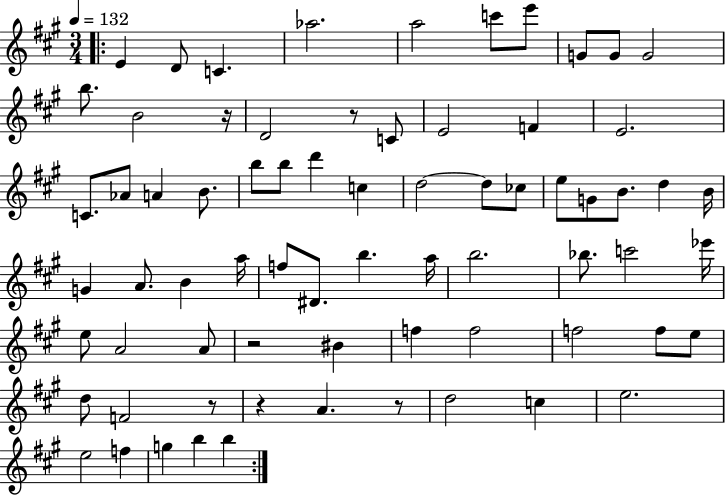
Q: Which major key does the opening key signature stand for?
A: A major